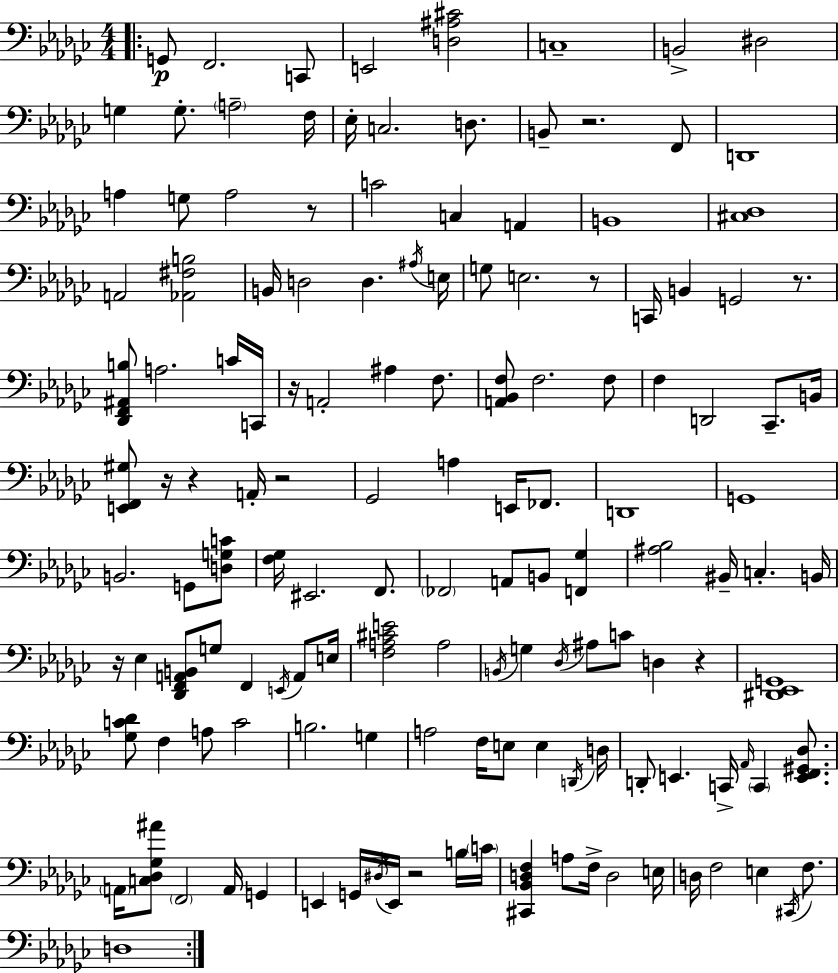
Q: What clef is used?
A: bass